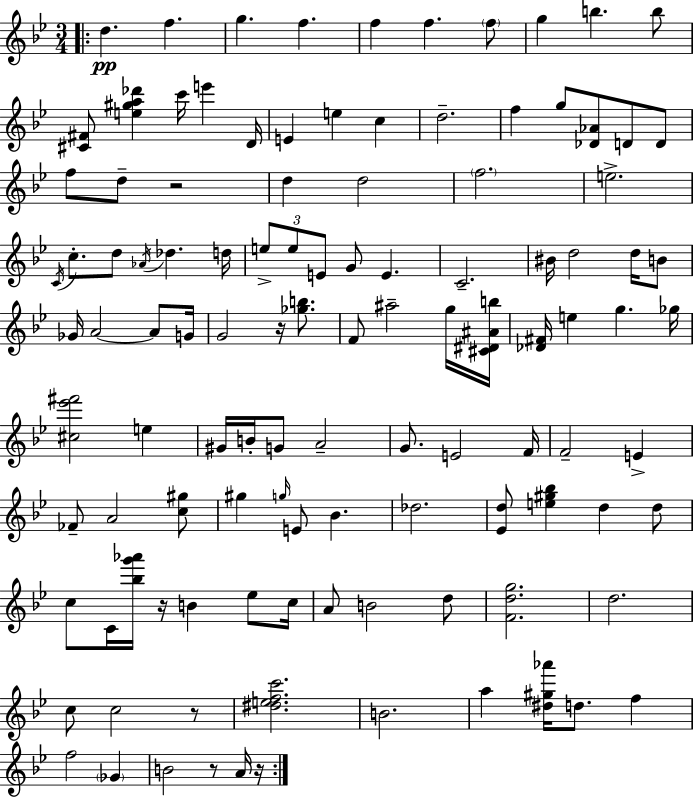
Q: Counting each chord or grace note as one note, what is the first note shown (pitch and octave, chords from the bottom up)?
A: D5